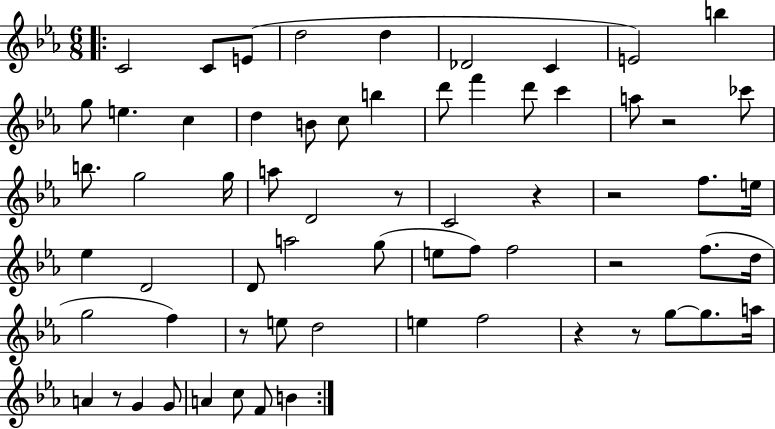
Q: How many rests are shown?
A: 9